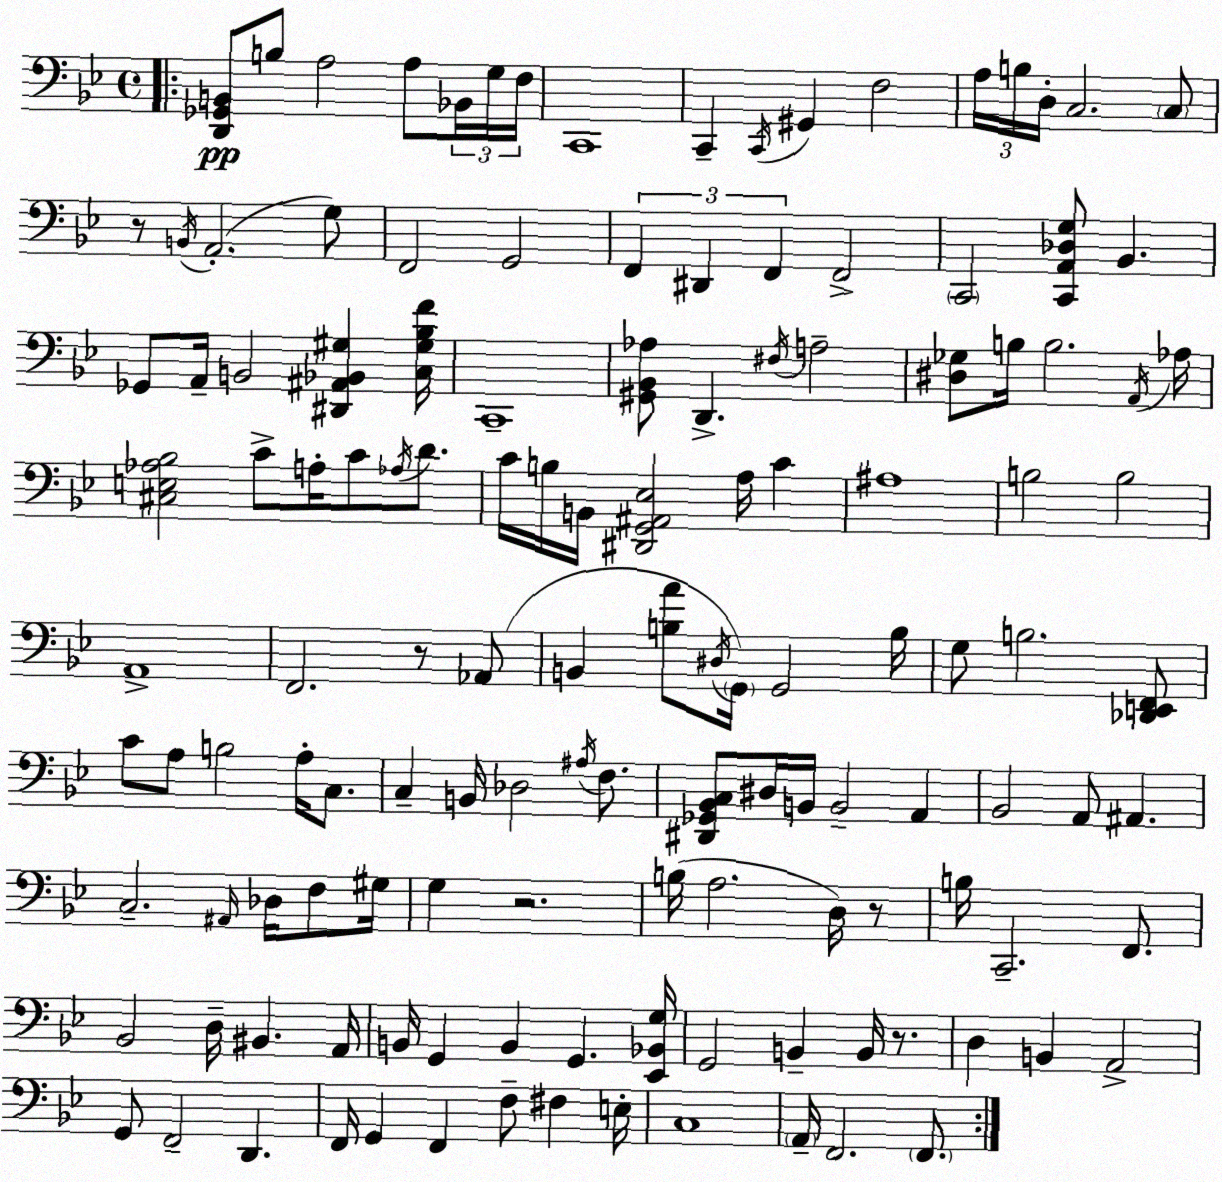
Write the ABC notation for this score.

X:1
T:
M:C
L:1/8
K:Gm clef=bass
|: !pp![D,,_G,,=B,,] =B, A,4 A, (3_B,,/2 =G,/2 F,/2 | C,,8 | !tenuto!C,,2 {/C,,/2} ^G,,2 F,4 | (3A,/2 =B,/2 .D,/2 C,6 C, |
z {/=B,,/2} (.A,,6 G,) | F,,4 G,,4 | (3F,,2 ^D,,2 F,,2 !accent!F,,4 | C,,4 [C,,A,,_D,G,] B,,3 |
_G,, !tenuto!A,,/2 =B,,4 [^D,,^A,,_B,,^G,]2 [C,^G,_B,F]/2 | !tenuto!C,,8 | [^G,,B,,_A,] !accent!D,,3 {/^F,/2} !tenuto!=A,4 | [^D,_G,] =B,/2 =B,6 {/A,,/2} _A,/2 |
[^C,=E,_A,B,]4 !accent!=C .=A,/2 =C {/_A,/2} D3/2 | C/2 =B,/2 =B,,/2 [^D,,G,,^A,,E,]4 =A,/2 C2 | ^A,8 | =B,4 =B,4 |
!accent!A,,8 | F,,6 z (_A,, | =B,,2 [=B,A] {/^D,/2} G,,/2) G,,4 =B,/2 | G, =B,6 [_D,,=E,,F,,] |
C A, =B,4 .A,/2 C,3/2 | !tenuto!C,2 =B,,/2 _D,4 {/^A,/2} F,3/2 | [^D,,_G,,B,,C,] ^D,/2 =B,,/2 !tenuto!=B,,4 A,,2 | B,,4 A,, ^A,,3 |
!tenuto!C,6 {^A,,/2} _D,/2 F, ^G,/2 | G,2 z6 | (=B,/2 A,6 D,/2) z | =B,/2 !tenuto!C,,6 F,,3/2 |
B,,4 !tenuto!D,/2 ^B,,3 A,,/2 | =B,,/2 G,,2 =B,,2 G,,3 [E,,_B,,G,]/2 | G,,4 !tenuto!=B,,2 =B,,/2 z3/2 | D,2 =B,,2 !accent!A,,4 |
G,, !tenuto!F,,4 D,,3 | F,,/2 G,,2 F,,2 !tenuto!F, ^F,2 .=E,/2 | C,8 | !tenuto!A,,/2 F,,6 F,,3/2 :|